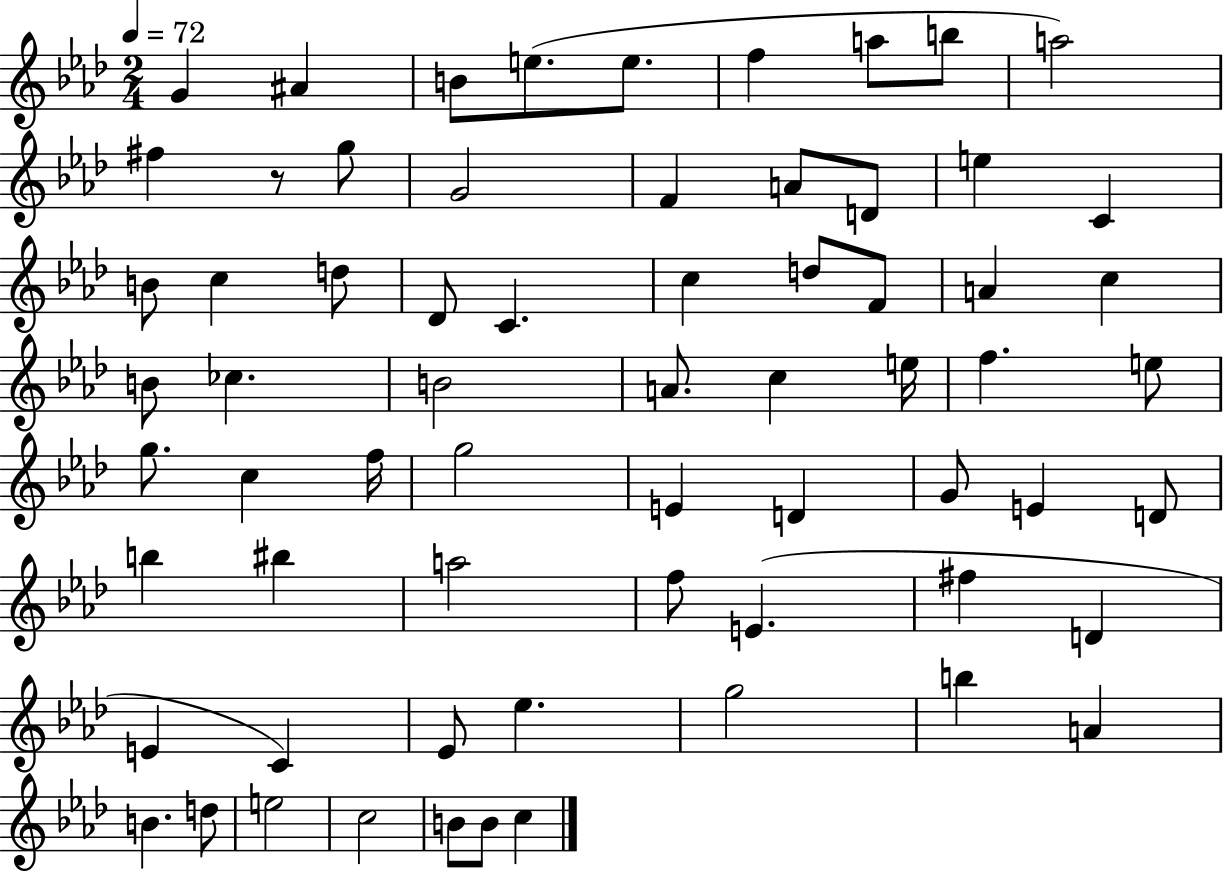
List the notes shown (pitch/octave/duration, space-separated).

G4/q A#4/q B4/e E5/e. E5/e. F5/q A5/e B5/e A5/h F#5/q R/e G5/e G4/h F4/q A4/e D4/e E5/q C4/q B4/e C5/q D5/e Db4/e C4/q. C5/q D5/e F4/e A4/q C5/q B4/e Cb5/q. B4/h A4/e. C5/q E5/s F5/q. E5/e G5/e. C5/q F5/s G5/h E4/q D4/q G4/e E4/q D4/e B5/q B#5/q A5/h F5/e E4/q. F#5/q D4/q E4/q C4/q Eb4/e Eb5/q. G5/h B5/q A4/q B4/q. D5/e E5/h C5/h B4/e B4/e C5/q